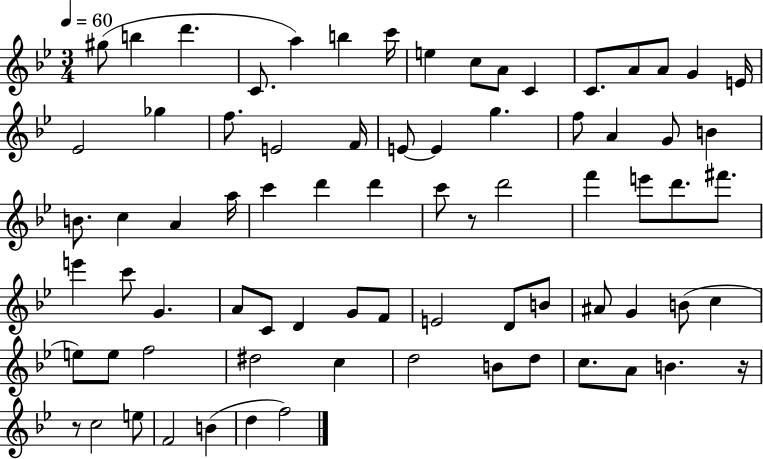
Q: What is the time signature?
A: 3/4